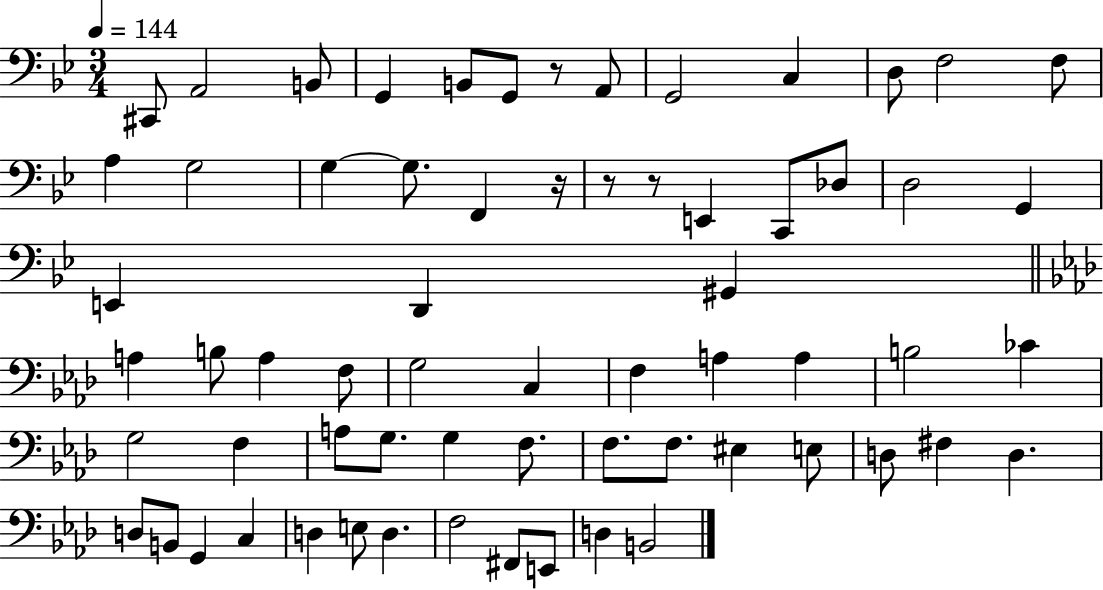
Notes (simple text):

C#2/e A2/h B2/e G2/q B2/e G2/e R/e A2/e G2/h C3/q D3/e F3/h F3/e A3/q G3/h G3/q G3/e. F2/q R/s R/e R/e E2/q C2/e Db3/e D3/h G2/q E2/q D2/q G#2/q A3/q B3/e A3/q F3/e G3/h C3/q F3/q A3/q A3/q B3/h Cb4/q G3/h F3/q A3/e G3/e. G3/q F3/e. F3/e. F3/e. E#3/q E3/e D3/e F#3/q D3/q. D3/e B2/e G2/q C3/q D3/q E3/e D3/q. F3/h F#2/e E2/e D3/q B2/h